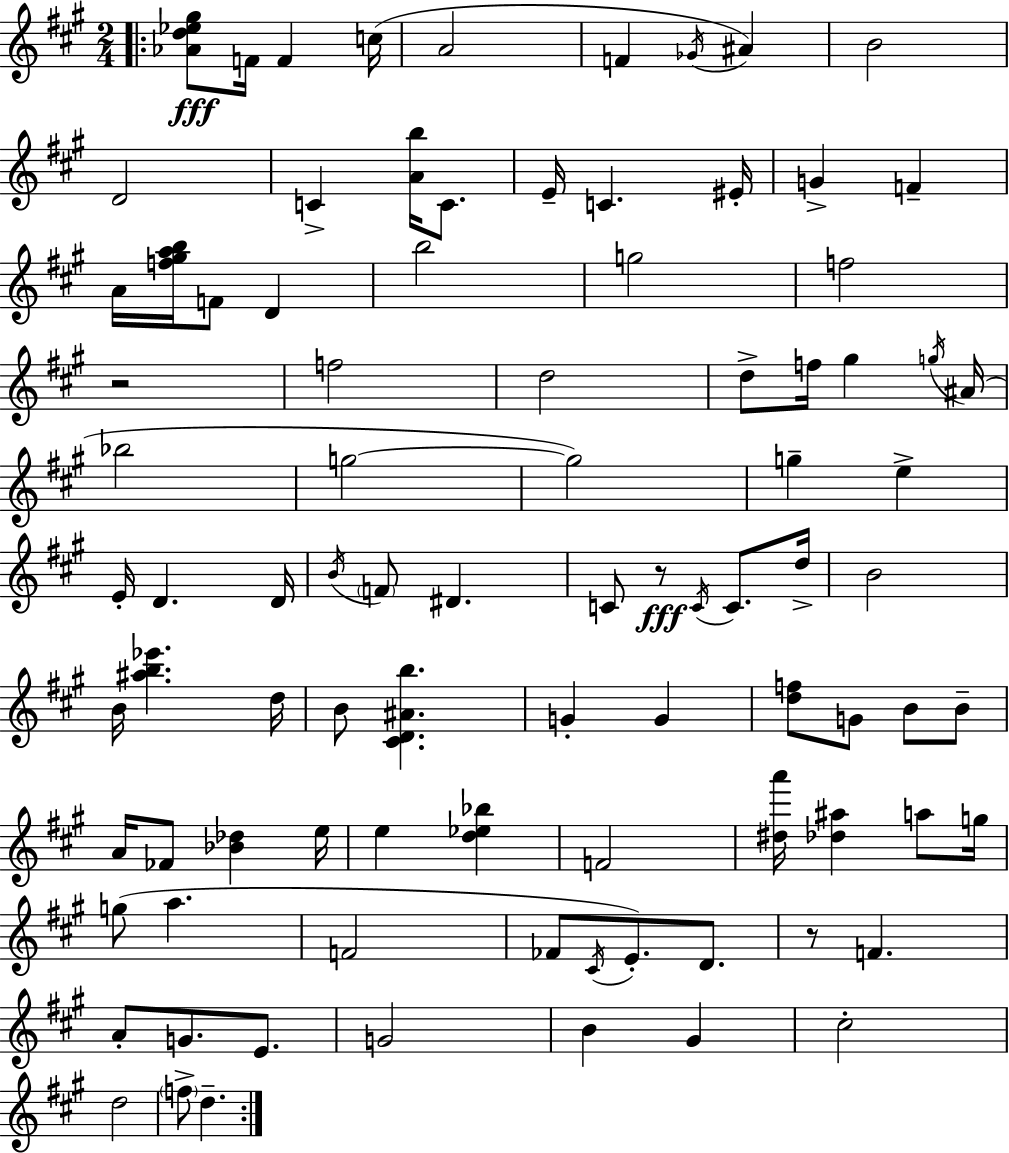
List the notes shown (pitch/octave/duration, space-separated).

[Ab4,D5,Eb5,G#5]/e F4/s F4/q C5/s A4/h F4/q {Gb4/s} A#4/q B4/h D4/h C4/q [A4,B5]/s C4/e. E4/s C4/q. E#4/s G4/q F4/q A4/s [F5,G#5,A5,B5]/s F4/e D4/q B5/h G5/h F5/h R/h F5/h D5/h D5/e F5/s G#5/q {G5/s} A#4/s Bb5/h G5/h G5/h G5/q E5/q E4/s D4/q. D4/s {B4/s} F4/e D#4/q. C4/e R/e {C4/s} C4/e. D5/s B4/h B4/s [A#5,B5,Eb6]/q. D5/s B4/e [C#4,D4,A#4,B5]/q. G4/q G4/q [D5,F5]/e G4/e B4/e B4/e A4/s Fb4/e [Bb4,Db5]/q E5/s E5/q [D5,Eb5,Bb5]/q F4/h [D#5,A6]/s [Db5,A#5]/q A5/e G5/s G5/e A5/q. F4/h Fb4/e {C#4/s} E4/e. D4/e. R/e F4/q. A4/e G4/e. E4/e. G4/h B4/q G#4/q C#5/h D5/h F5/e D5/q.